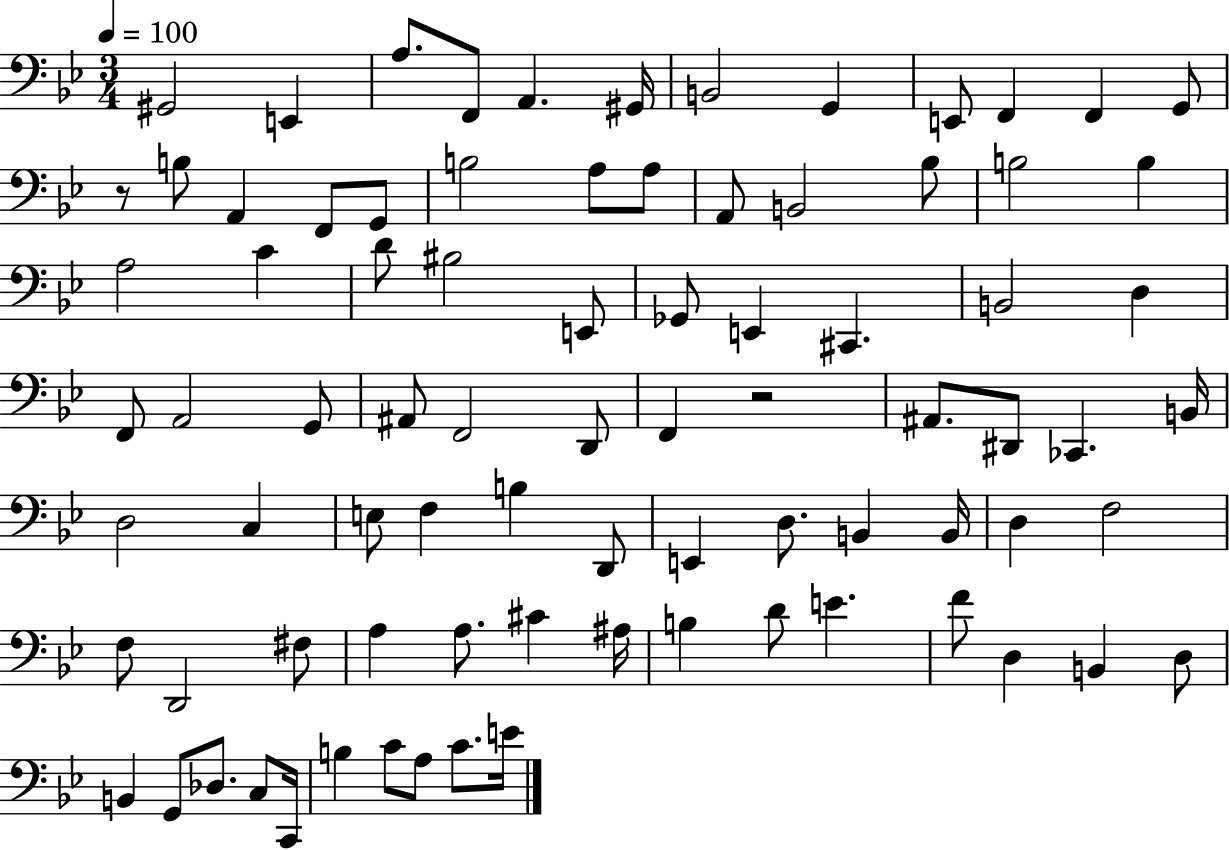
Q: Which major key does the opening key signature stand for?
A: Bb major